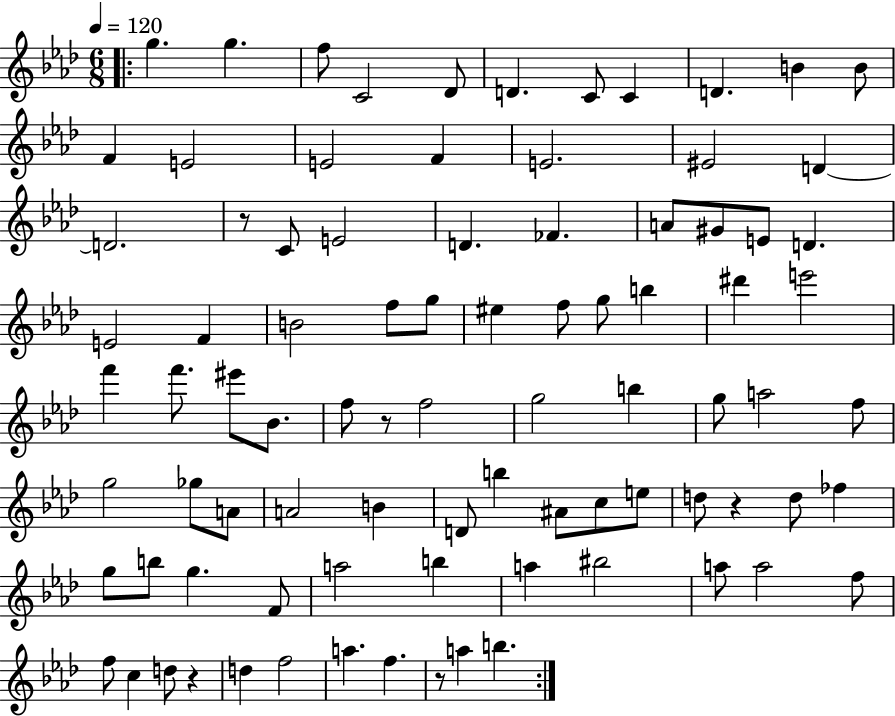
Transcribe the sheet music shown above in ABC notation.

X:1
T:
M:6/8
L:1/8
Q:1/4=120
K:Ab
|: g3 g3 | f C4 D | =D3 C C2 | =D3 =B2 =B |
F2 =E4 | =E4 F2 | =E6 | ^E4 =D2- |
=D6 | z C =E4 | =D3 _F3 | =A ^G =E =D3 |
=E4 F2 | =B4 f g | ^e2 f g =b2 | ^d'2 =e'4 |
f'2 f'3/2 ^e' B3/2 | f z f4 | g4 =b2 | g =a4 f |
g4 _g =A | =A4 =B2 | =D =b2 ^A c =e | =d z2 =d _f2 |
g =b g3 F | =a4 =b2 | =a2 ^b4 | =a =a4 f |
f c2 =d z2 | =d2 f4 | =a3 f3 | z =a2 =b3 :|